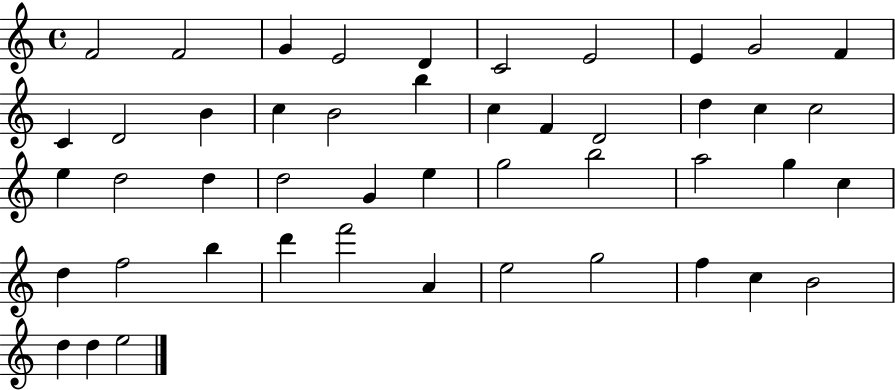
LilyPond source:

{
  \clef treble
  \time 4/4
  \defaultTimeSignature
  \key c \major
  f'2 f'2 | g'4 e'2 d'4 | c'2 e'2 | e'4 g'2 f'4 | \break c'4 d'2 b'4 | c''4 b'2 b''4 | c''4 f'4 d'2 | d''4 c''4 c''2 | \break e''4 d''2 d''4 | d''2 g'4 e''4 | g''2 b''2 | a''2 g''4 c''4 | \break d''4 f''2 b''4 | d'''4 f'''2 a'4 | e''2 g''2 | f''4 c''4 b'2 | \break d''4 d''4 e''2 | \bar "|."
}